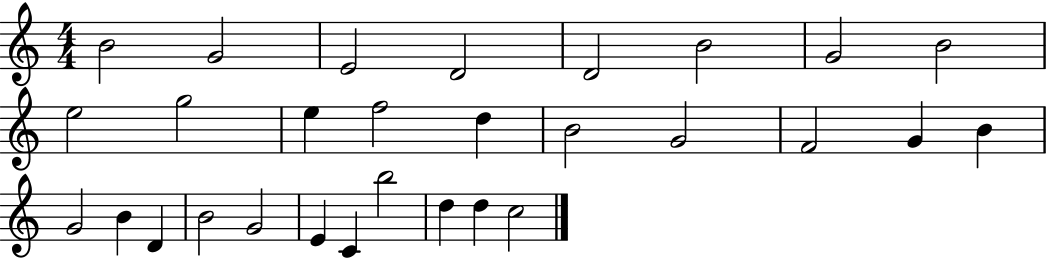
X:1
T:
M:4/4
L:1/8
K:C
B4 G4 | E4 D4 | D4 B4 | G4 B4 |
e4 g4 | e2 f4 d2 | B4 G4 | F4 G2 B2 |
G4 B2 D2 | B4 G4 | E2 C2 b4 | d2 d2 c4 |]